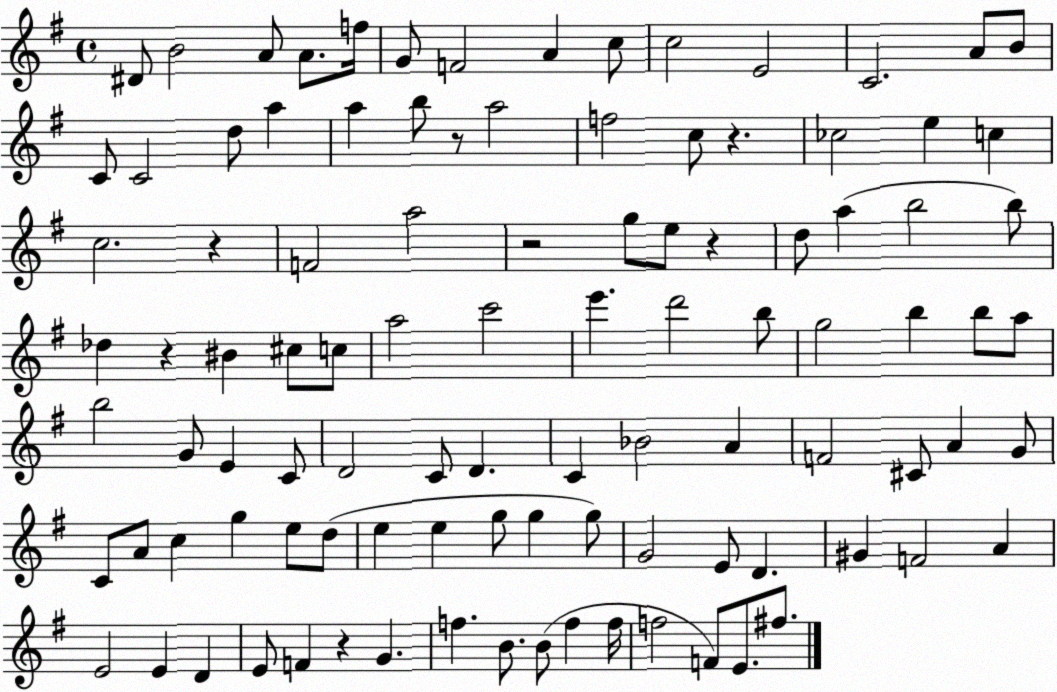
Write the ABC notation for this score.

X:1
T:
M:C
L:1/8
K:G
^D B4 A A3/2 =f/2 | G =F4 A2 c | c4 E4 | C6 A B |
C C4 d a2 | a2 b z a4 | =f4 c z3 | _c4 e2 =c2 |
c6 z2 | =F4 a4 | z4 g e z2 | d (a2 b4 b) |
_d2 z2 ^B2 ^c =c | a4 c'4 | e'3 d'4 b | g4 b2 b a |
b4 G E2 C | D4 C D3 | C2 _B4 A2 | =F4 ^C A2 G |
C A c2 g2 e (d | e2 e2 g g2 g) | G4 E D3 | ^G2 =F4 A2 |
E4 E2 D2 | E =F2 z2 G3 | =f3 B3/2 (B =f2 =f/2 | =f4 =F) E3/2 ^f3/2 |]